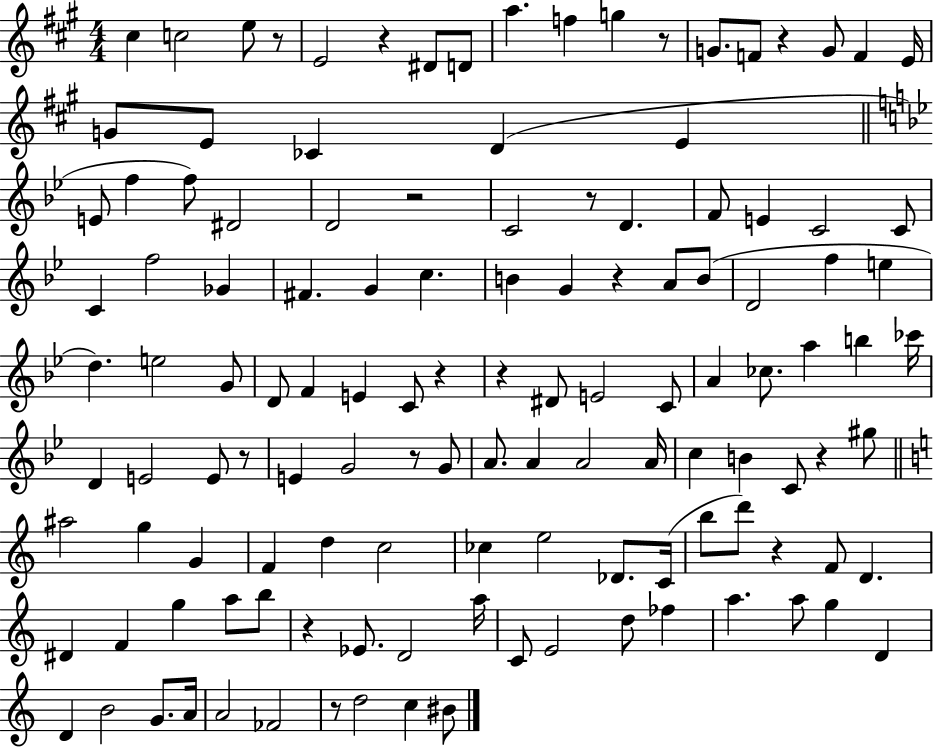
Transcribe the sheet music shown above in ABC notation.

X:1
T:
M:4/4
L:1/8
K:A
c2 =c4 e z | E4 z2 ^D =D | a3 =f2 =g2 z | =G3/2 =F z2 =G =F2 E/2 |
=G E _C2 (D2 E2 ||
K:Bb
=E f2 f) ^D4 | D4 z4 | C4 z D3 | F =E2 C4 C |
C2 f4 _G2 | ^F3 G2 c3 | =B2 G2 z2 A (=B | D4 f2 =e2 |
d3) =e4 G | D F2 =E2 C z2 | z2 ^D =E4 C | A2 _c3/2 a2 =b2 _c'/2 |
D2 =E4 =E z | =E2 G4 z G | A3/2 A2 A4 A/2 | c2 =B2 C z2 ^g ||
K:C
^a4 g2 G2 | F2 d2 c4 | _c2 e4 _D3/2 (=C/2 | b d') z2 F D3 |
^D2 F2 g2 a b | z2 _E3/2 D4 a/2 | C E4 d _f2 | a3 a g2 D2 |
D2 B4 G3/2 A/2 | A4 _F4 | z d4 c2 ^B |]